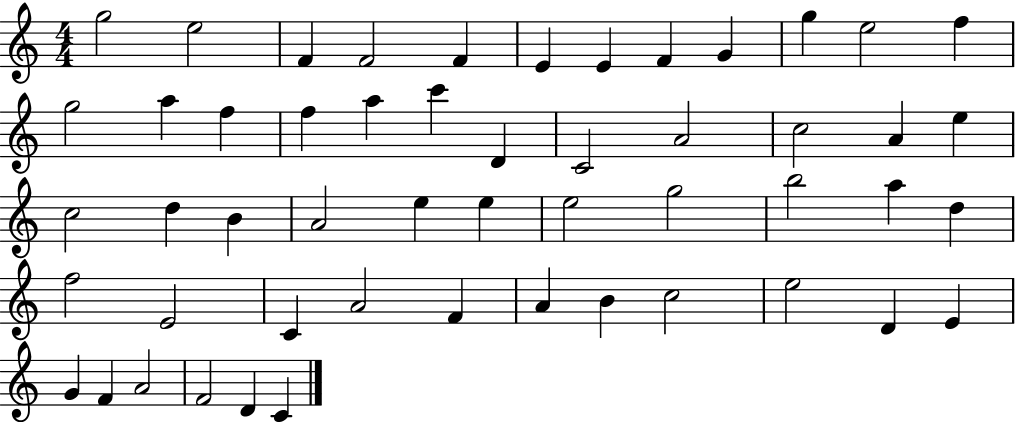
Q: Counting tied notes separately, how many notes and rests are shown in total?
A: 52